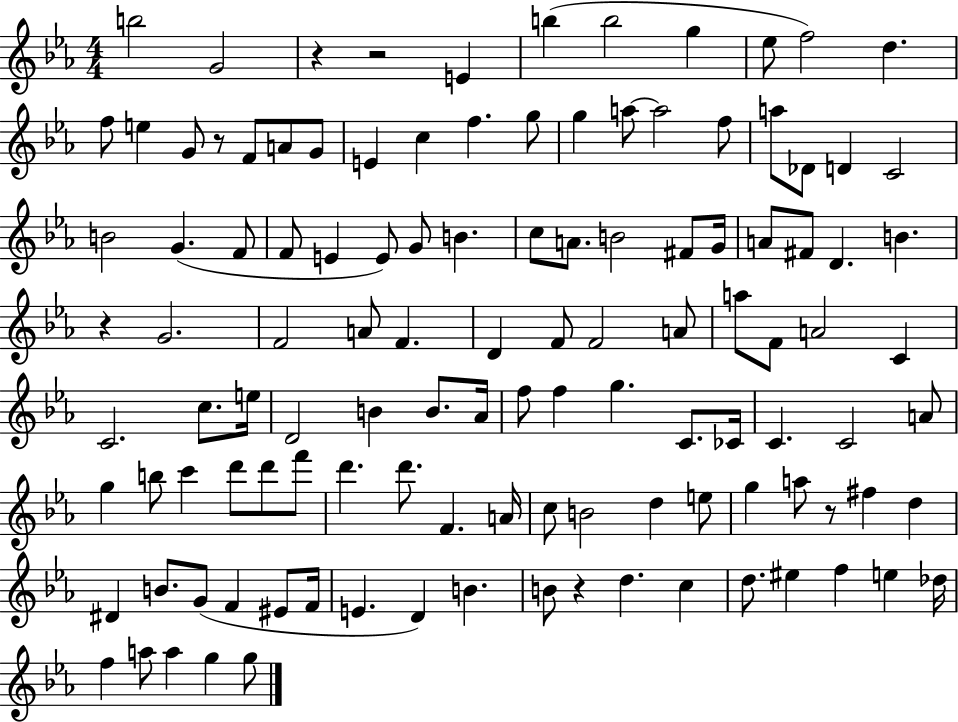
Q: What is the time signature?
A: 4/4